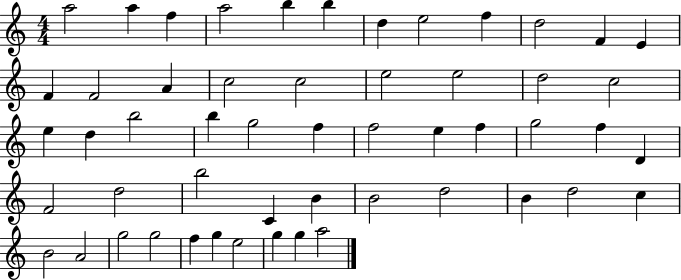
A5/h A5/q F5/q A5/h B5/q B5/q D5/q E5/h F5/q D5/h F4/q E4/q F4/q F4/h A4/q C5/h C5/h E5/h E5/h D5/h C5/h E5/q D5/q B5/h B5/q G5/h F5/q F5/h E5/q F5/q G5/h F5/q D4/q F4/h D5/h B5/h C4/q B4/q B4/h D5/h B4/q D5/h C5/q B4/h A4/h G5/h G5/h F5/q G5/q E5/h G5/q G5/q A5/h